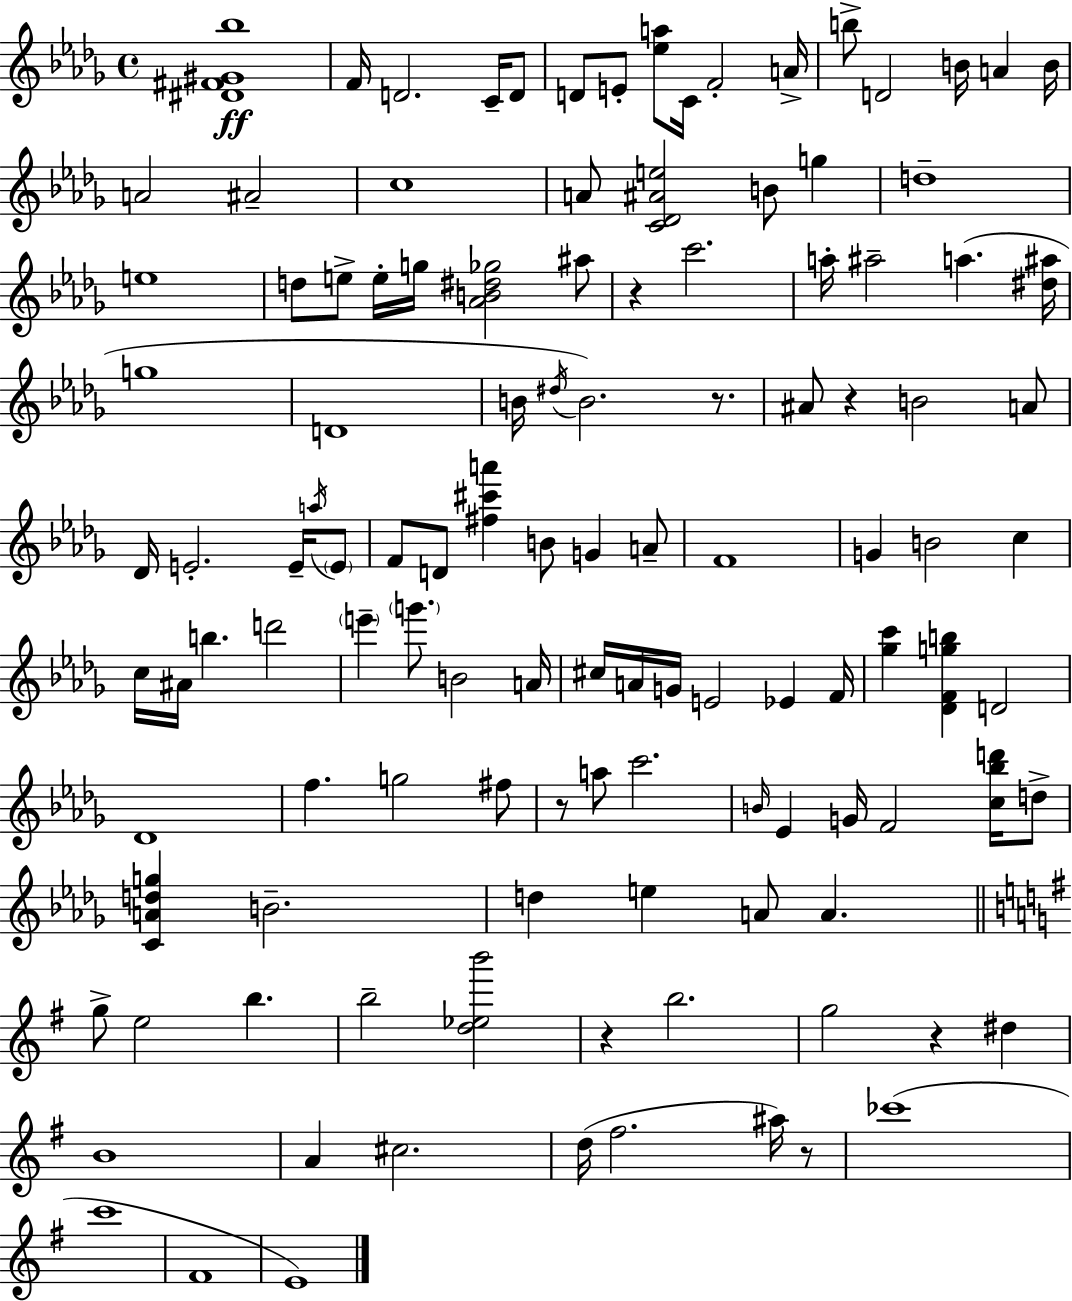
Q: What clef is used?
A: treble